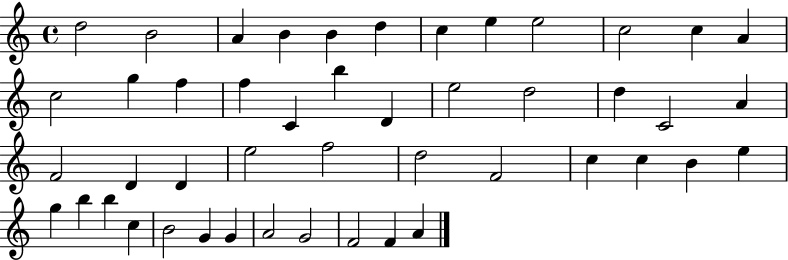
X:1
T:
M:C
L:1/8
K:C
d4 B4 | A2 B2 B2 d2 | c2 e2 e4 | c4 c2 A2 |
c4 g2 f2 | f2 C2 b2 D2 | e4 d4 | d2 C4 A2 |
F4 D2 D2 | e4 f4 | d4 F4 | c2 c2 B2 e2 |
g2 b2 b2 c2 | B4 G2 G2 | A4 G4 | F4 F2 A2 |]